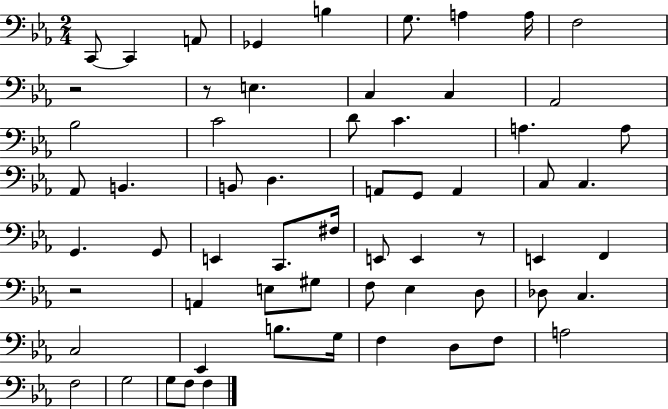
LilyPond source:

{
  \clef bass
  \numericTimeSignature
  \time 2/4
  \key ees \major
  c,8~ c,4 a,8 | ges,4 b4 | g8. a4 a16 | f2 | \break r2 | r8 e4. | c4 c4 | aes,2 | \break bes2 | c'2 | d'8 c'4. | a4. a8 | \break aes,8 b,4. | b,8 d4. | a,8 g,8 a,4 | c8 c4. | \break g,4. g,8 | e,4 c,8. fis16 | e,8 e,4 r8 | e,4 f,4 | \break r2 | a,4 e8 gis8 | f8 ees4 d8 | des8 c4. | \break c2 | ees,4 b8. g16 | f4 d8 f8 | a2 | \break f2 | g2 | g8 f8 f4 | \bar "|."
}